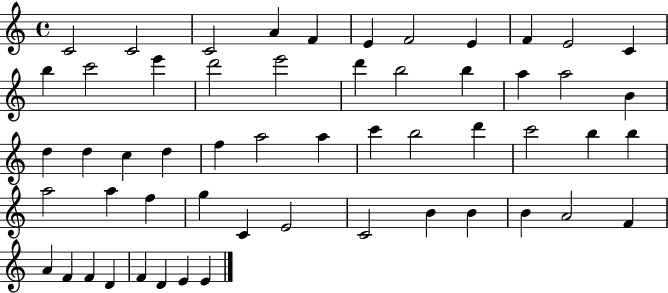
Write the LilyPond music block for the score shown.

{
  \clef treble
  \time 4/4
  \defaultTimeSignature
  \key c \major
  c'2 c'2 | c'2 a'4 f'4 | e'4 f'2 e'4 | f'4 e'2 c'4 | \break b''4 c'''2 e'''4 | d'''2 e'''2 | d'''4 b''2 b''4 | a''4 a''2 b'4 | \break d''4 d''4 c''4 d''4 | f''4 a''2 a''4 | c'''4 b''2 d'''4 | c'''2 b''4 b''4 | \break a''2 a''4 f''4 | g''4 c'4 e'2 | c'2 b'4 b'4 | b'4 a'2 f'4 | \break a'4 f'4 f'4 d'4 | f'4 d'4 e'4 e'4 | \bar "|."
}